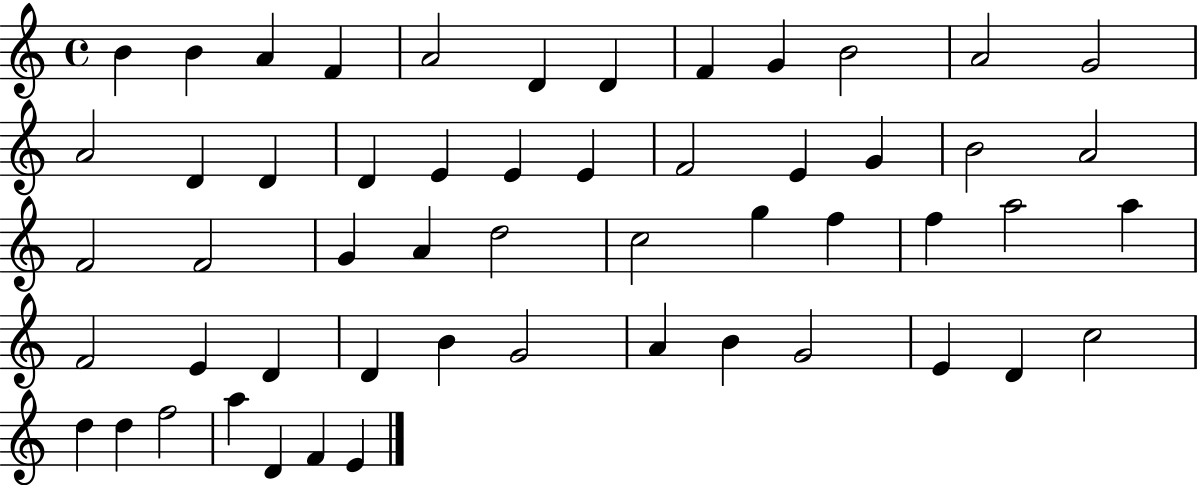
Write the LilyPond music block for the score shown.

{
  \clef treble
  \time 4/4
  \defaultTimeSignature
  \key c \major
  b'4 b'4 a'4 f'4 | a'2 d'4 d'4 | f'4 g'4 b'2 | a'2 g'2 | \break a'2 d'4 d'4 | d'4 e'4 e'4 e'4 | f'2 e'4 g'4 | b'2 a'2 | \break f'2 f'2 | g'4 a'4 d''2 | c''2 g''4 f''4 | f''4 a''2 a''4 | \break f'2 e'4 d'4 | d'4 b'4 g'2 | a'4 b'4 g'2 | e'4 d'4 c''2 | \break d''4 d''4 f''2 | a''4 d'4 f'4 e'4 | \bar "|."
}